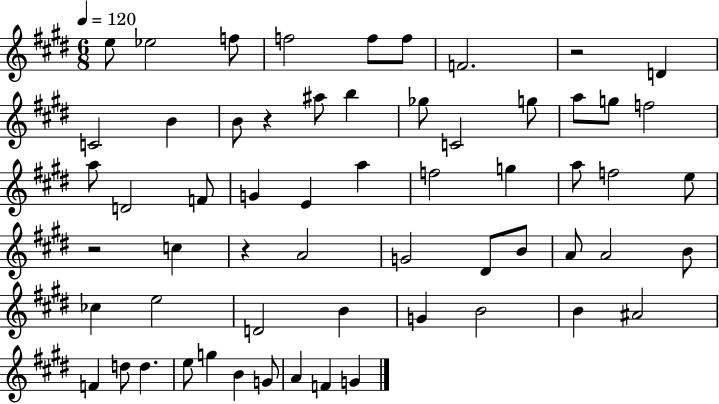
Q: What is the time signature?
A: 6/8